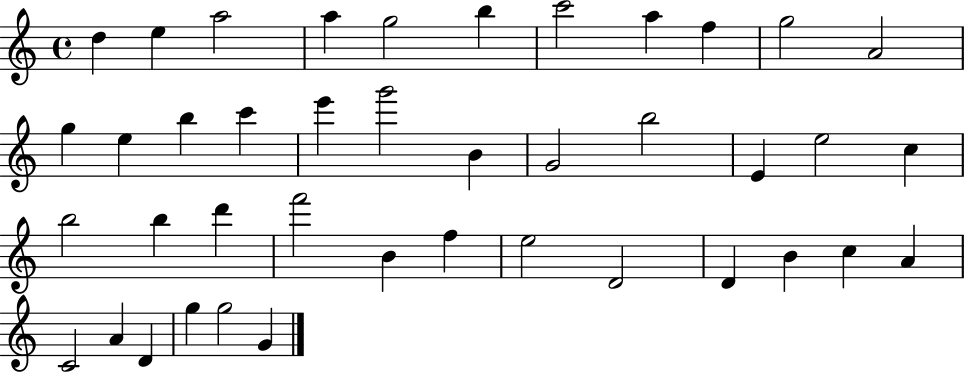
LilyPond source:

{
  \clef treble
  \time 4/4
  \defaultTimeSignature
  \key c \major
  d''4 e''4 a''2 | a''4 g''2 b''4 | c'''2 a''4 f''4 | g''2 a'2 | \break g''4 e''4 b''4 c'''4 | e'''4 g'''2 b'4 | g'2 b''2 | e'4 e''2 c''4 | \break b''2 b''4 d'''4 | f'''2 b'4 f''4 | e''2 d'2 | d'4 b'4 c''4 a'4 | \break c'2 a'4 d'4 | g''4 g''2 g'4 | \bar "|."
}